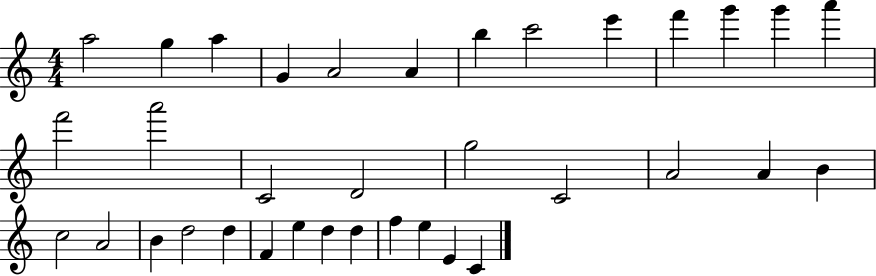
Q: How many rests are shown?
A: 0